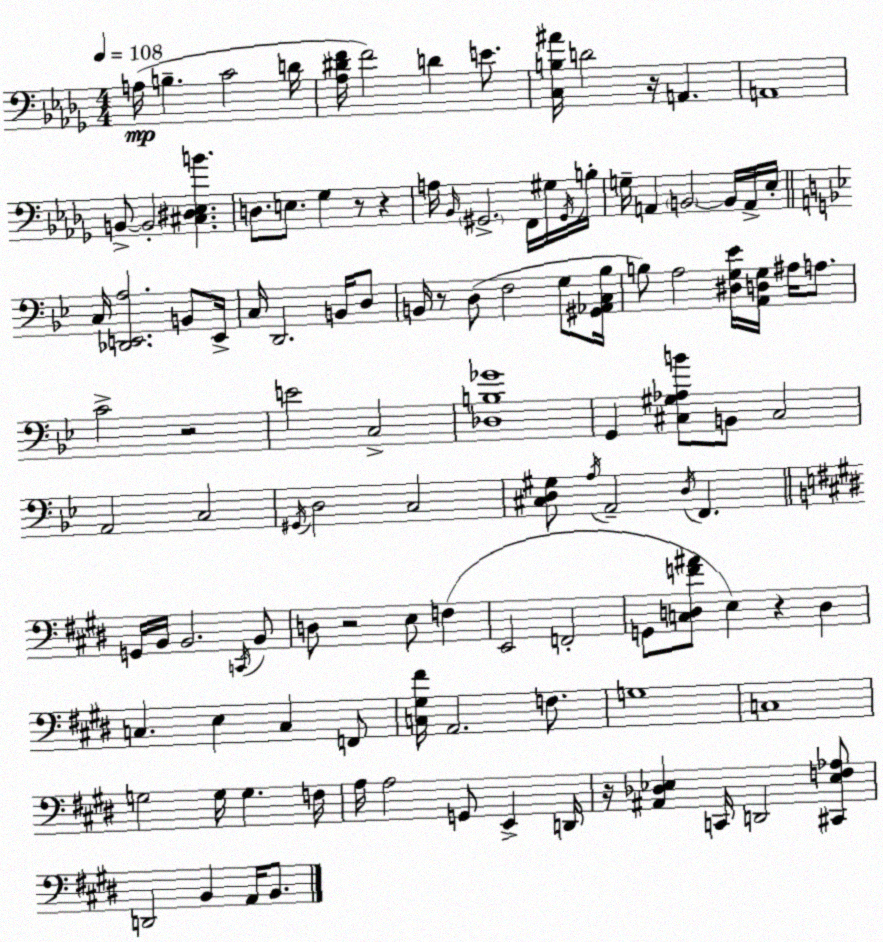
X:1
T:
M:4/4
L:1/8
Q:1/4=108
K:Bbm clef=bass
(!mp!=A,/2 !tenuto!=B,3 C4 =D/2 | [A,^DF]/2 F4) =D2 =E3/2 | [C,=B,^A]/2 =D4 z/2 =A,,3 | =A,,8 |
!accent!=B,,- .=B,,4 [^C,^D,E,=B]3 | =D,3/2 =E,3/2 G,2 z z2 | =A,/2 {B,,/2} !accent!^G,,6 F,,/2 ^G,/2 {/^G,,/2} .=B,/2 | !tenuto!=G,/2 =A,,2 =B,,4- =B,,/2 !accent!=A,,/2 .E,/2 ||
K:Bb clef=bass
C,/2 [_D,,=E,,A,]6 =B,, !accent!=E,,/2 | C,/2 D,,6 =B,,/2 D, | =B,,/2 z (D, F,4 G, [^G,,_A,,C,_B,]/2 | =B,) A,4 [^D,G,E]/2 [A,,=D,G,]/2 ^A,/2 =A,3/2 |
!accent!C4 z4 | =E4 !accent!C,4 | [_D,=B,_G]8 | G,,2 [^C,^G,_A,=B] =B,, ^C,4 |
A,,4 C,4 | {/^G,,/2} D,4 C,4 | [^C,D,^G,] {/A,/2} !tenuto!A,,4 {/D,/2} F,,3 ||
K:E clef=bass
=G,,/2 B,,/2 B,,6 {/=C,,/2} B,, | =D, z4 E, (=F,2 | E,,4 .=F,,4 | =G,, [=C,=D,=F^A] E,2) z2 =D,2 |
=C,3 E,2 =C,2 =F,, | [=C,G,F]/2 A,,6 =F,3/2 | =G,8 | =C,8 |
=G,4 =G,/2 =G,3 =F,/2 | A,/2 A,4 =G,, !accent!E,,2 =D,,/2 | z/2 [^A,,_D,_E,]2 =C,,/2 =D,,4 [^C,,_E,=F,_A,] | =D,,4 B,,2 A,,/2 B,,3/2 |]